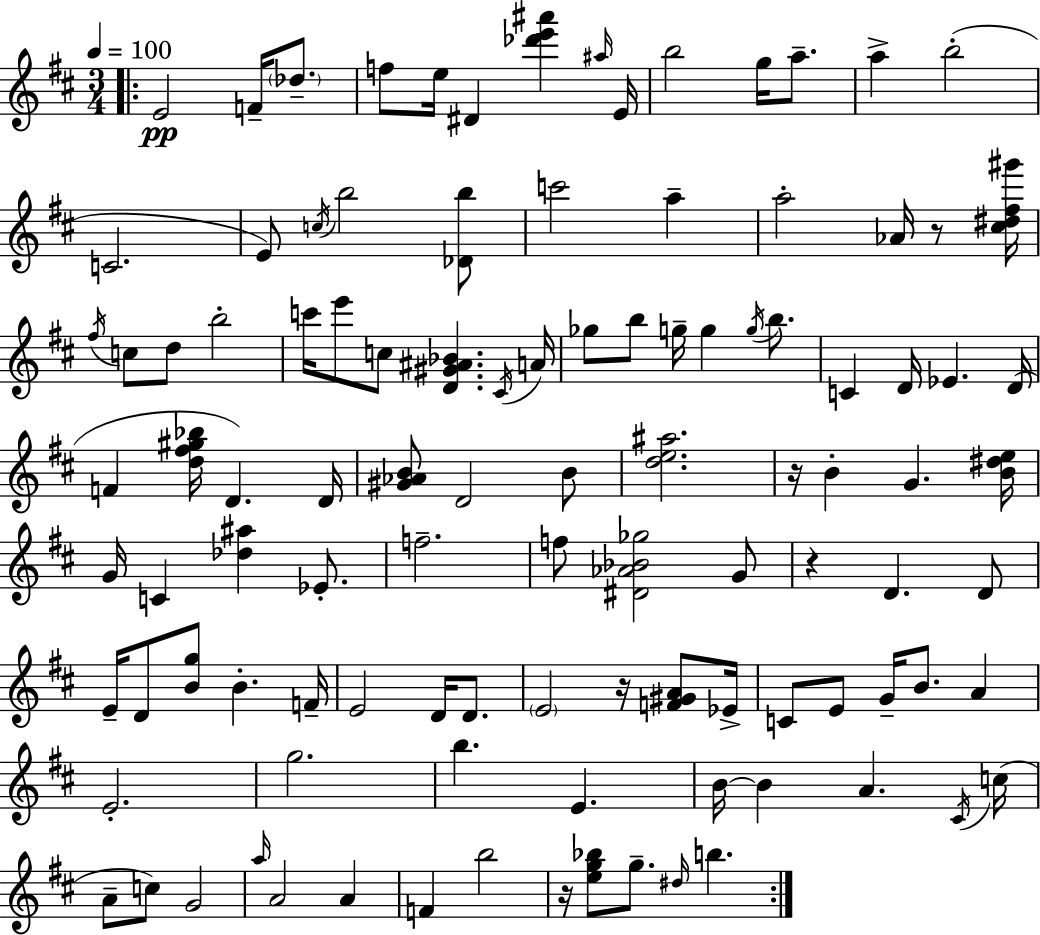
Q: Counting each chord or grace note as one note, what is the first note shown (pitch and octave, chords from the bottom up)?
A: E4